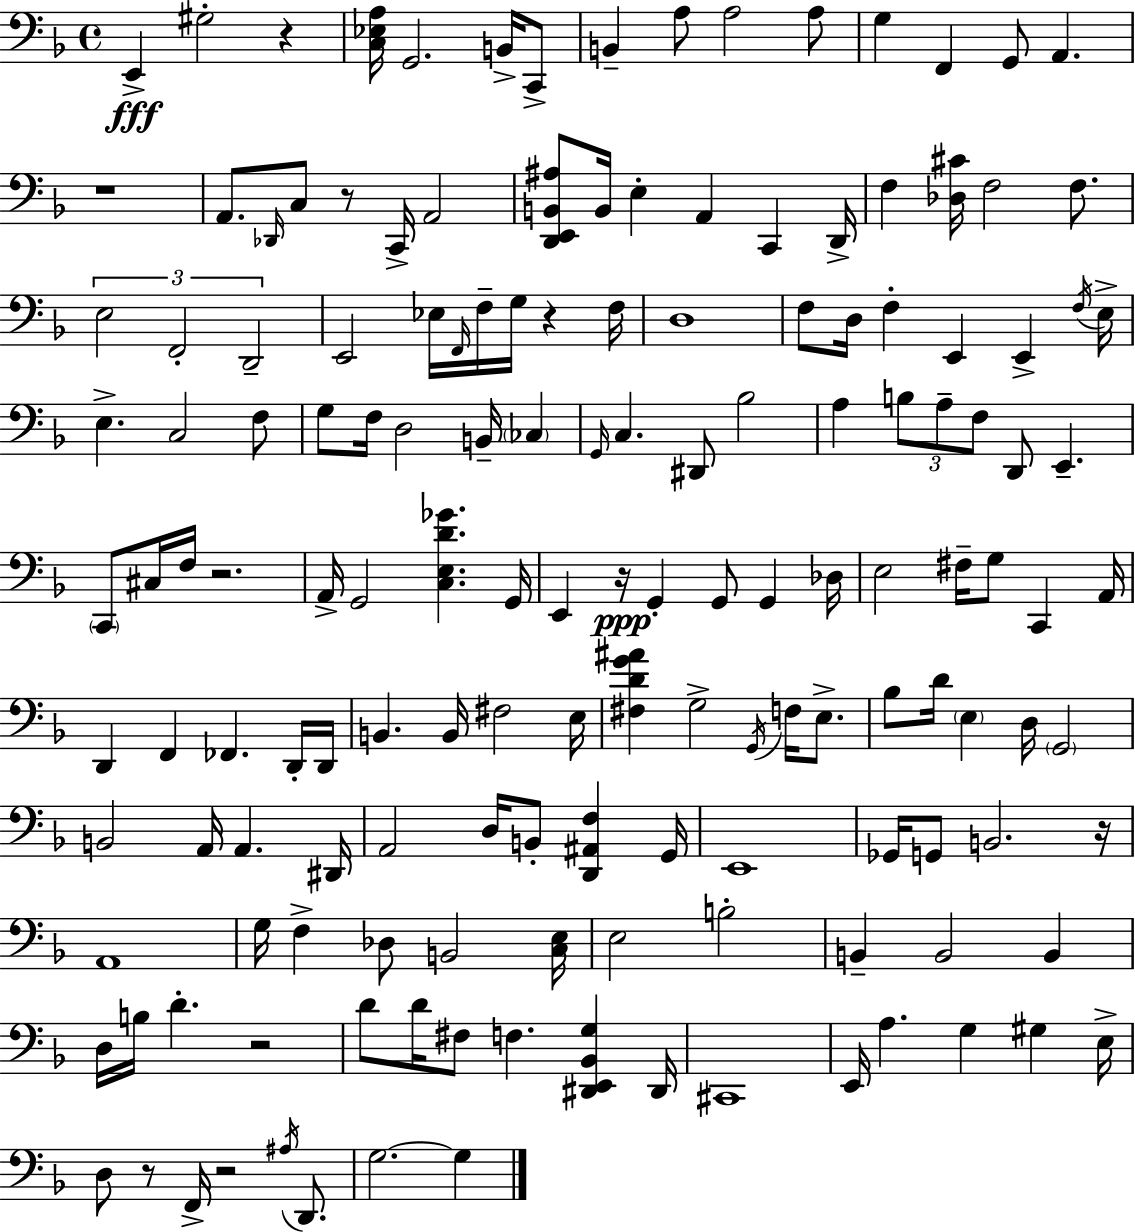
E2/q G#3/h R/q [C3,Eb3,A3]/s G2/h. B2/s C2/e B2/q A3/e A3/h A3/e G3/q F2/q G2/e A2/q. R/w A2/e. {Db2/s} C3/e R/e C2/s A2/h [D2,E2,B2,A#3]/e B2/s E3/q A2/q C2/q D2/s F3/q [Db3,C#4]/s F3/h F3/e. 3(E3/h F2/h D2/h) E2/h Eb3/s {F2/s} F3/s G3/s R/q F3/s D3/w F3/e D3/s F3/q E2/q E2/q {F3/s} E3/s E3/q. C3/h F3/e G3/e F3/s D3/h B2/s Cb3/q {G2/s} C3/q. D#2/e Bb3/h A3/q 3(B3/e A3/e F3/e) D2/e E2/q. C2/e C#3/s F3/s R/h. A2/s G2/h [C3,E3,D4,Gb4]/q. G2/s E2/q R/s G2/q G2/e G2/q Db3/s E3/h F#3/s G3/e C2/q A2/s D2/q F2/q Fb2/q. D2/s D2/s B2/q. B2/s F#3/h E3/s [F#3,D4,G4,A#4]/q G3/h {G2/s} F3/s E3/e. Bb3/e D4/s E3/q D3/s G2/h B2/h A2/s A2/q. D#2/s A2/h D3/s B2/e [D2,A#2,F3]/q G2/s E2/w Gb2/s G2/e B2/h. R/s A2/w G3/s F3/q Db3/e B2/h [C3,E3]/s E3/h B3/h B2/q B2/h B2/q D3/s B3/s D4/q. R/h D4/e D4/s F#3/e F3/q. [D#2,E2,Bb2,G3]/q D#2/s C#2/w E2/s A3/q. G3/q G#3/q E3/s D3/e R/e F2/s R/h {A#3/s} D2/e. G3/h. G3/q